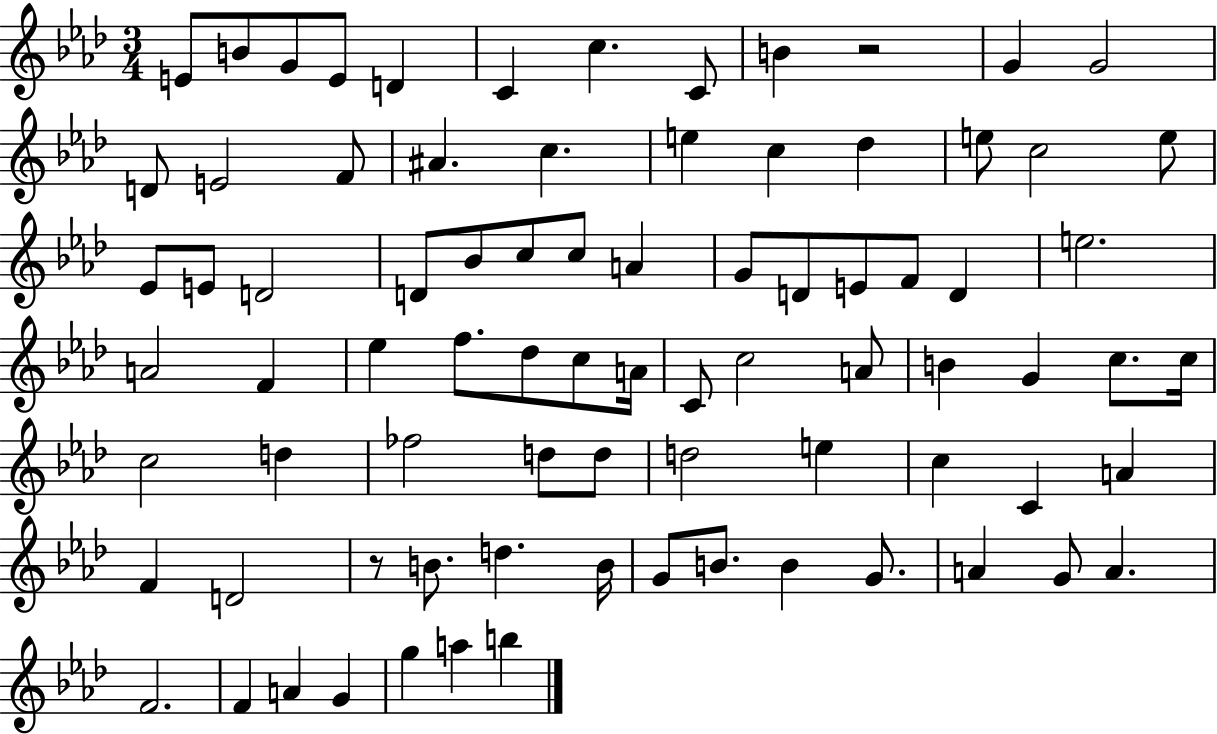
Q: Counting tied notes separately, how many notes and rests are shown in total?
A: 81